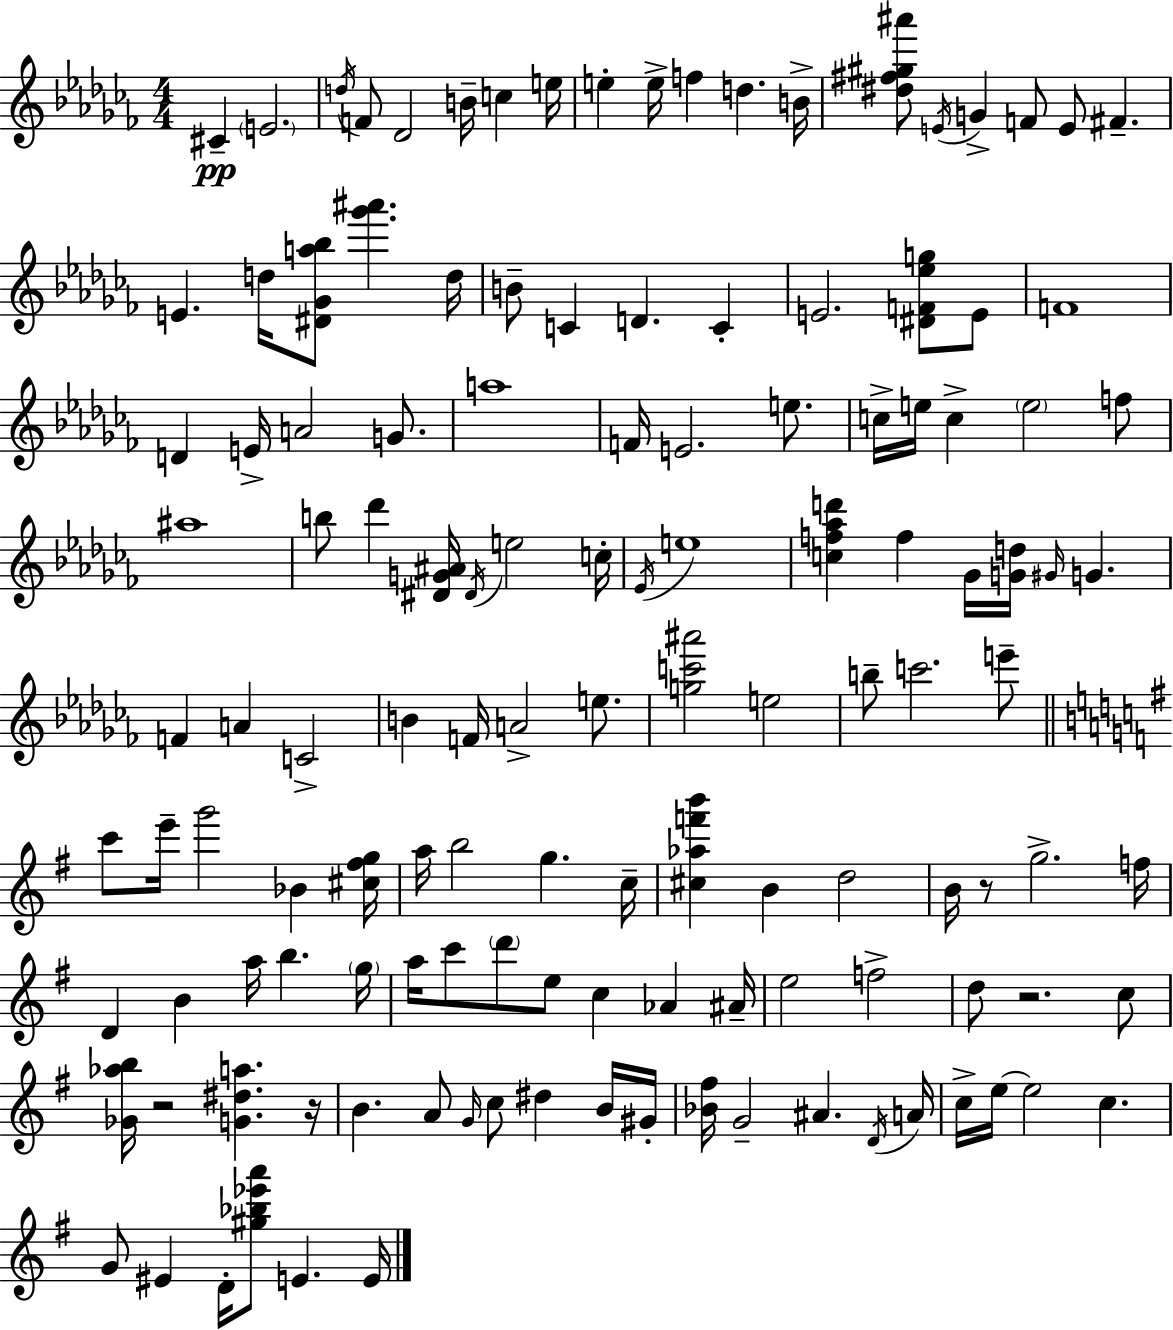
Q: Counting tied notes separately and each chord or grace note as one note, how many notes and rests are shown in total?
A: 131